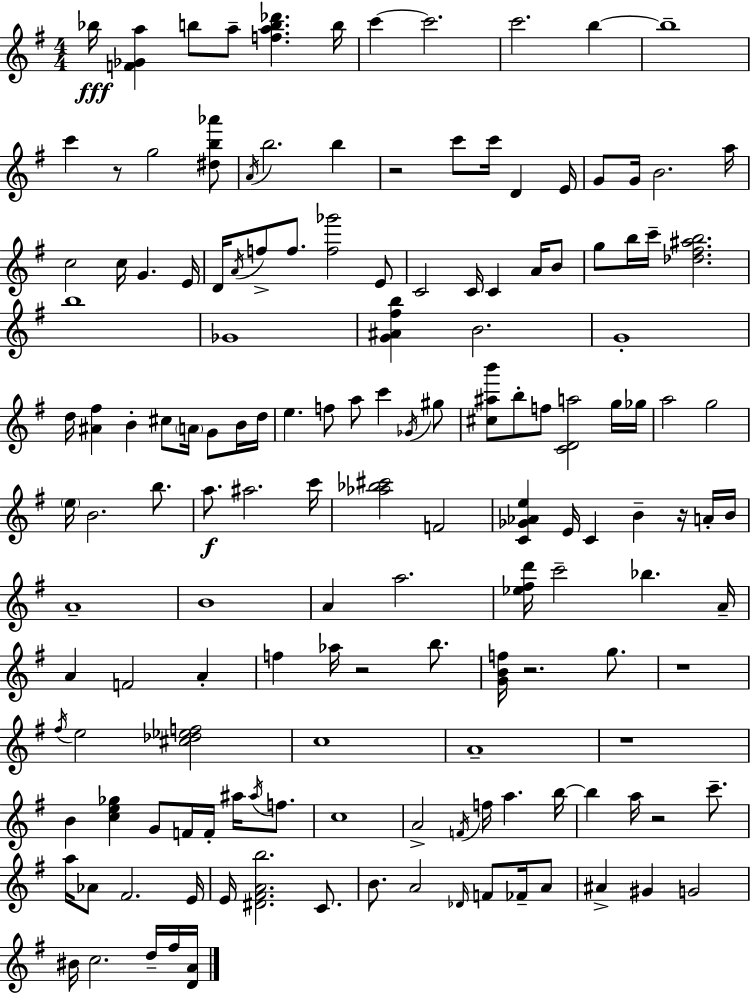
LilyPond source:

{
  \clef treble
  \numericTimeSignature
  \time 4/4
  \key g \major
  bes''16\fff <f' ges' a''>4 b''8 a''8-- <f'' a'' b'' des'''>4. b''16 | c'''4~ c'''2. | c'''2. b''4~ | b''1-- | \break c'''4 r8 g''2 <dis'' b'' aes'''>8 | \acciaccatura { a'16 } b''2. b''4 | r2 c'''8 c'''16 d'4 e'16 | g'8 g'16 b'2. a''16 | \break c''2 c''16 g'4. e'16 | d'16 \acciaccatura { a'16 } f''8-> f''8. <f'' ges'''>2 e'8 | c'2 c'16 c'4 a'16 b'8 | g''8 b''16 c'''16-- <des'' fis'' ais'' b''>2. | \break b''1 | ges'1 | <g' ais' fis'' b''>4 b'2. | g'1-. | \break d''16 <ais' fis''>4 b'4-. cis''8 \parenthesize a'16 g'8 b'16 d''16 | e''4. f''8 a''8 c'''4 \acciaccatura { ges'16 } gis''8 | <cis'' ais'' b'''>8 b''8-. f''8 <c' d' a''>2 g''16 ges''16 | a''2 g''2 | \break \parenthesize e''16 b'2. b''8. | a''8.\f ais''2. c'''16 | <aes'' bes'' cis'''>2 f'2 | <c' ges' aes' e''>4 e'16 c'4 b'4-- r16 a'16-. b'16 | \break a'1-- | b'1 | a'4 a''2. | <ees'' fis'' d'''>16 c'''2-- bes''4. a'16-- | \break a'4 f'2 a'4-. | f''4 aes''16 r2 b''8. | <g' b' f''>16 r2. g''8. | r1 | \break \acciaccatura { fis''16 } e''2 <cis'' des'' ees'' f''>2 | c''1 | a'1-- | r1 | \break b'4 <c'' e'' ges''>4 g'8 f'16 f'16-. ais''16 \acciaccatura { ais''16 } f''8. | c''1 | a'2-> \acciaccatura { f'16 } f''16 a''4. b''16~ | b''4 a''16 r2 c'''8.-- | \break a''16 aes'8 fis'2. e'16 | e'16 <dis' fis' a' b''>2. c'8. | b'8. a'2 \grace { des'16 } f'8 fes'16-- a'8 | ais'4-> gis'4 g'2 | \break bis'16 c''2. d''16-- fis''16 <d' a'>16 | \bar "|."
}